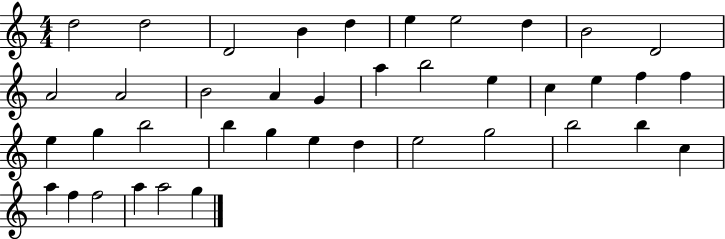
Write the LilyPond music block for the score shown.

{
  \clef treble
  \numericTimeSignature
  \time 4/4
  \key c \major
  d''2 d''2 | d'2 b'4 d''4 | e''4 e''2 d''4 | b'2 d'2 | \break a'2 a'2 | b'2 a'4 g'4 | a''4 b''2 e''4 | c''4 e''4 f''4 f''4 | \break e''4 g''4 b''2 | b''4 g''4 e''4 d''4 | e''2 g''2 | b''2 b''4 c''4 | \break a''4 f''4 f''2 | a''4 a''2 g''4 | \bar "|."
}